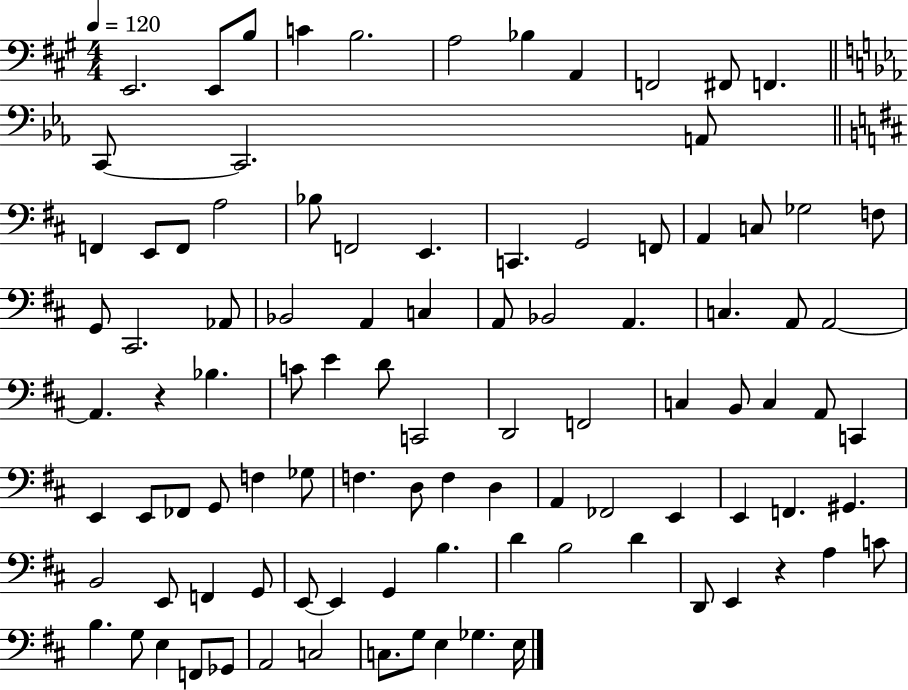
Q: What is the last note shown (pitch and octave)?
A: E3